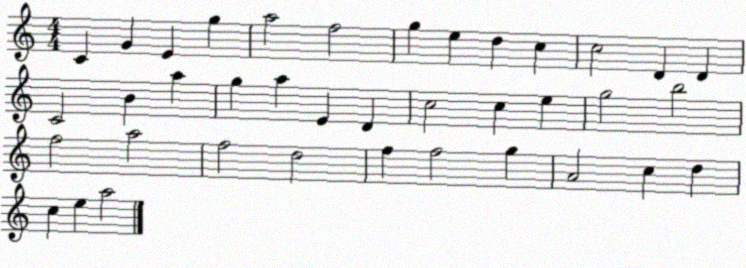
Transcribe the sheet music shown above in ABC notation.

X:1
T:
M:4/4
L:1/8
K:C
C2 G2 E2 g2 | a4 f4 | g2 e2 d2 c2 | c4 D2 D2 |
C4 B2 a2 | g2 a2 E2 D2 | c4 c2 e2 | g4 b4 |
f4 a4 | f4 d4 | f2 f4 g2 | A4 c2 d2 |
c2 e2 a4 |]